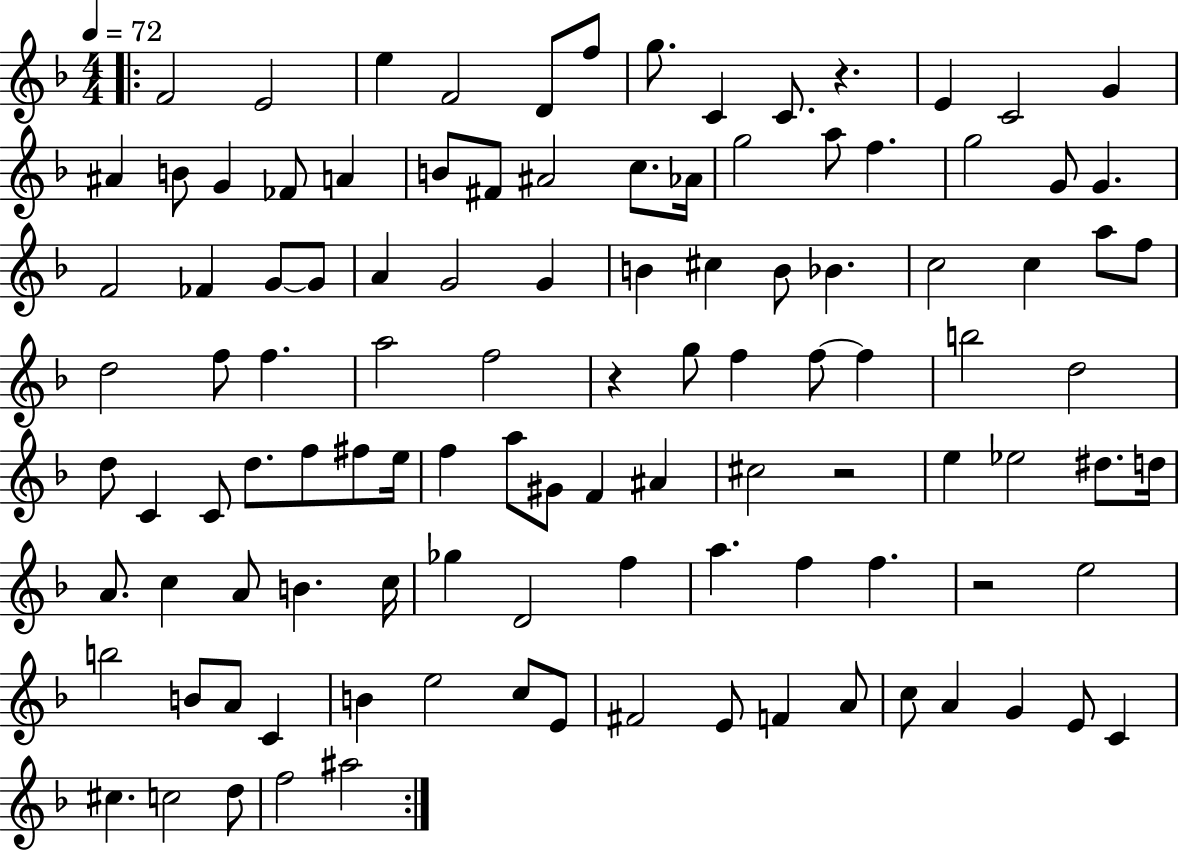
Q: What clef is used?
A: treble